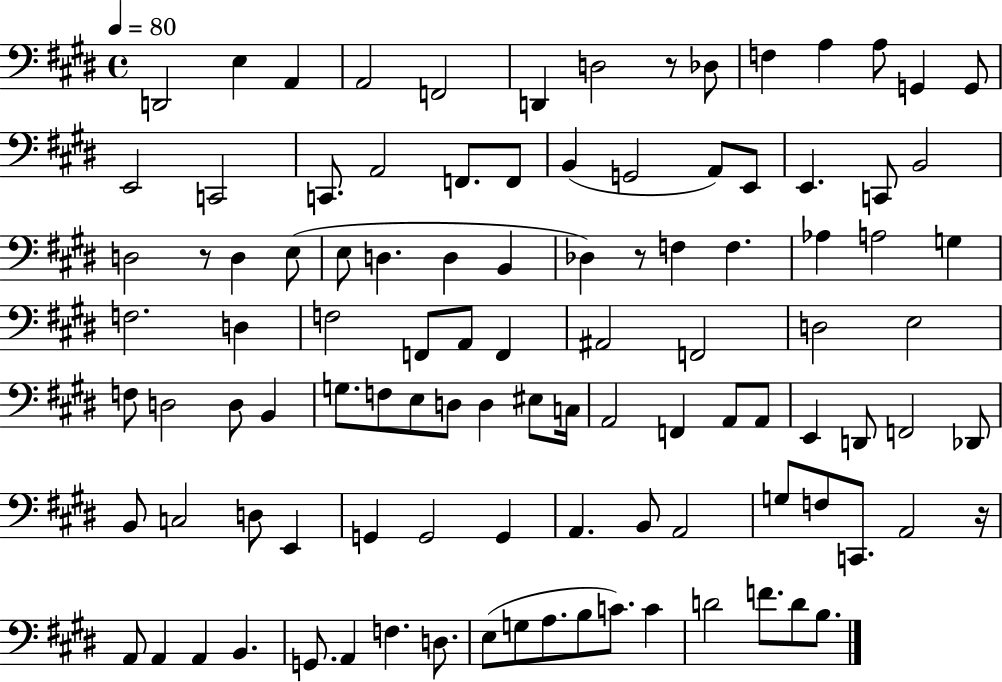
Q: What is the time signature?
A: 4/4